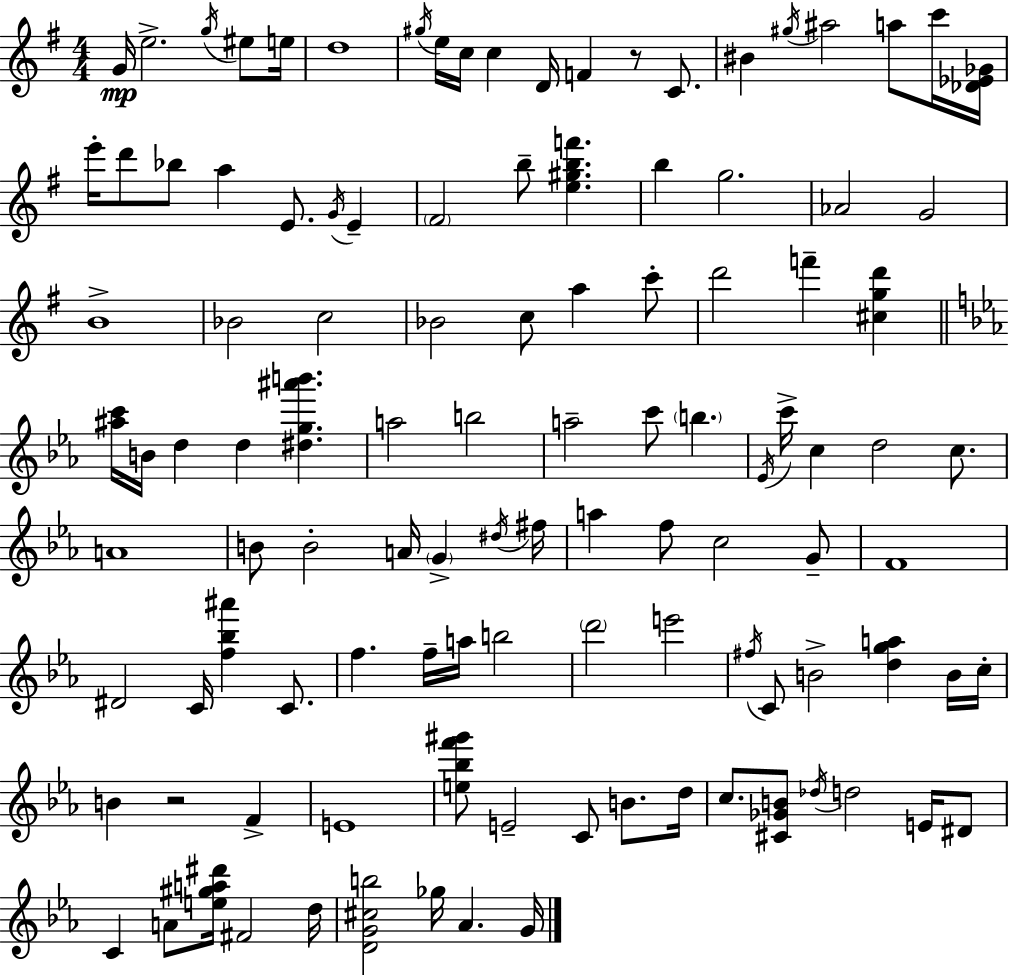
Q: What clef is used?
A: treble